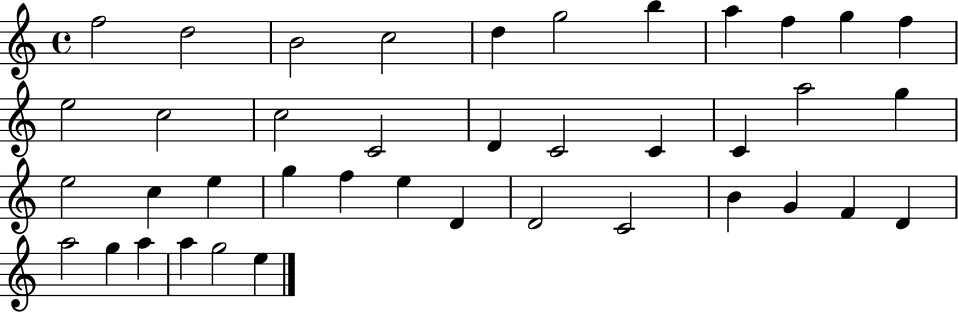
F5/h D5/h B4/h C5/h D5/q G5/h B5/q A5/q F5/q G5/q F5/q E5/h C5/h C5/h C4/h D4/q C4/h C4/q C4/q A5/h G5/q E5/h C5/q E5/q G5/q F5/q E5/q D4/q D4/h C4/h B4/q G4/q F4/q D4/q A5/h G5/q A5/q A5/q G5/h E5/q